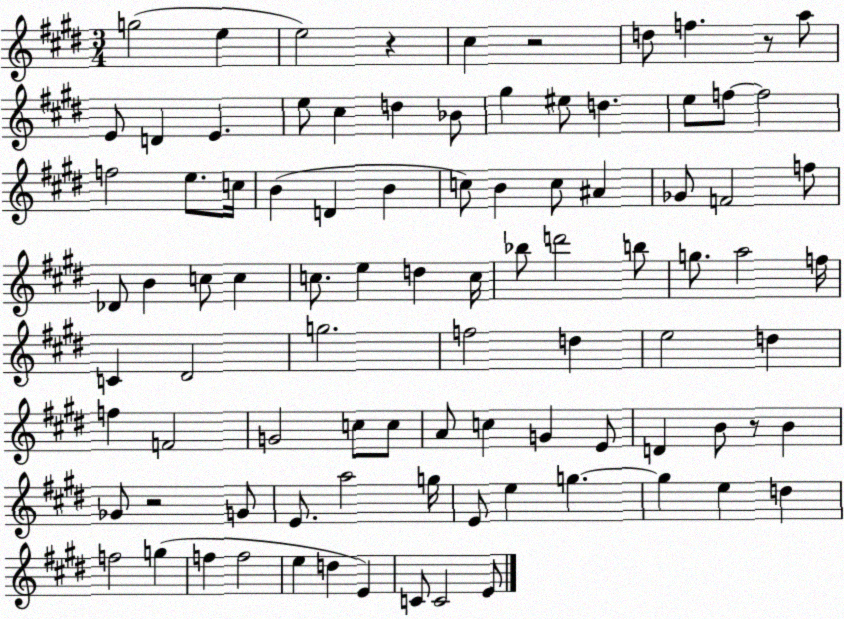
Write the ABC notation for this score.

X:1
T:
M:3/4
L:1/8
K:E
(=g4 e2 | e4) z2 | c2 z4 | =d =f3 z a |
E =D2 E3 | e c2 =d2 _B | g2 ^e =d3 | e =f- =f4 |
=f4 e3/2 =c/2 | (B2 =D2 B2 | =c) B2 =c ^A2 | _G =F4 =f |
_D B2 =c =c2 | =c3/2 e2 =d2 =c/2 | _b =d'4 =b | =g3/2 a4 =f/2 |
=C2 D4 | =g6 | =f4 =d2 | e4 =d2 |
=f2 =F4 | =G4 =c =c | A =c2 =G2 E | =D2 B z B2 |
_G z4 =G | E3/2 a4 =g/2 | E e2 =g3- | =g2 e2 =d2 |
=f4 (=g2 | =f2 =f4 | e2 =d2 E2) | =C =C4 E |]